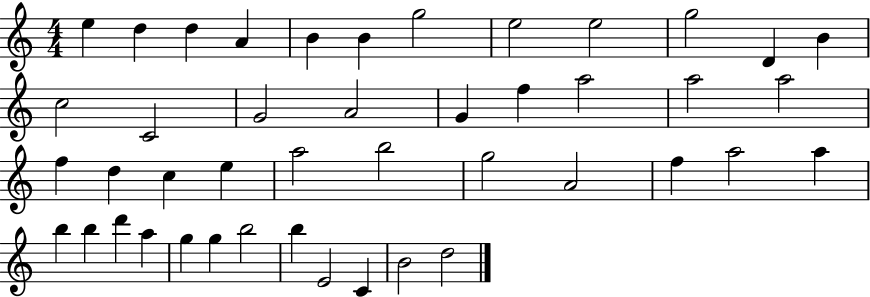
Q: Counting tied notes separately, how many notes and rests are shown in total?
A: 44